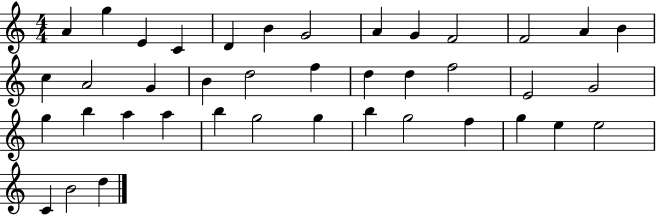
A4/q G5/q E4/q C4/q D4/q B4/q G4/h A4/q G4/q F4/h F4/h A4/q B4/q C5/q A4/h G4/q B4/q D5/h F5/q D5/q D5/q F5/h E4/h G4/h G5/q B5/q A5/q A5/q B5/q G5/h G5/q B5/q G5/h F5/q G5/q E5/q E5/h C4/q B4/h D5/q